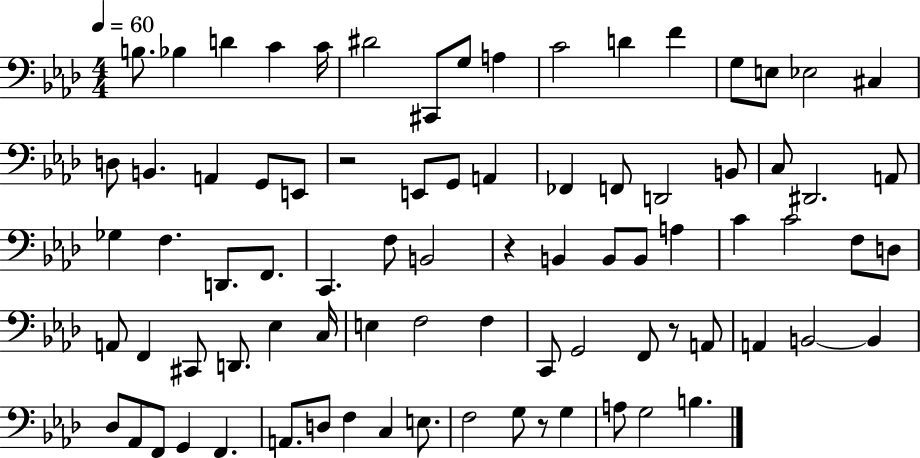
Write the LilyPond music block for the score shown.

{
  \clef bass
  \numericTimeSignature
  \time 4/4
  \key aes \major
  \tempo 4 = 60
  b8. bes4 d'4 c'4 c'16 | dis'2 cis,8 g8 a4 | c'2 d'4 f'4 | g8 e8 ees2 cis4 | \break d8 b,4. a,4 g,8 e,8 | r2 e,8 g,8 a,4 | fes,4 f,8 d,2 b,8 | c8 dis,2. a,8 | \break ges4 f4. d,8. f,8. | c,4. f8 b,2 | r4 b,4 b,8 b,8 a4 | c'4 c'2 f8 d8 | \break a,8 f,4 cis,8 d,8. ees4 c16 | e4 f2 f4 | c,8 g,2 f,8 r8 a,8 | a,4 b,2~ b,4 | \break des8 aes,8 f,8 g,4 f,4. | a,8. d8 f4 c4 e8. | f2 g8 r8 g4 | a8 g2 b4. | \break \bar "|."
}